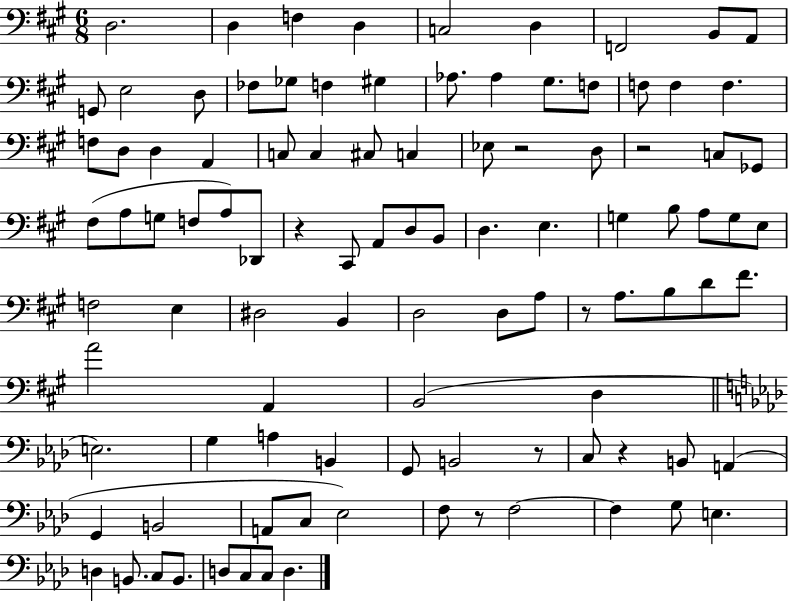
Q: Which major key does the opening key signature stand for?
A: A major